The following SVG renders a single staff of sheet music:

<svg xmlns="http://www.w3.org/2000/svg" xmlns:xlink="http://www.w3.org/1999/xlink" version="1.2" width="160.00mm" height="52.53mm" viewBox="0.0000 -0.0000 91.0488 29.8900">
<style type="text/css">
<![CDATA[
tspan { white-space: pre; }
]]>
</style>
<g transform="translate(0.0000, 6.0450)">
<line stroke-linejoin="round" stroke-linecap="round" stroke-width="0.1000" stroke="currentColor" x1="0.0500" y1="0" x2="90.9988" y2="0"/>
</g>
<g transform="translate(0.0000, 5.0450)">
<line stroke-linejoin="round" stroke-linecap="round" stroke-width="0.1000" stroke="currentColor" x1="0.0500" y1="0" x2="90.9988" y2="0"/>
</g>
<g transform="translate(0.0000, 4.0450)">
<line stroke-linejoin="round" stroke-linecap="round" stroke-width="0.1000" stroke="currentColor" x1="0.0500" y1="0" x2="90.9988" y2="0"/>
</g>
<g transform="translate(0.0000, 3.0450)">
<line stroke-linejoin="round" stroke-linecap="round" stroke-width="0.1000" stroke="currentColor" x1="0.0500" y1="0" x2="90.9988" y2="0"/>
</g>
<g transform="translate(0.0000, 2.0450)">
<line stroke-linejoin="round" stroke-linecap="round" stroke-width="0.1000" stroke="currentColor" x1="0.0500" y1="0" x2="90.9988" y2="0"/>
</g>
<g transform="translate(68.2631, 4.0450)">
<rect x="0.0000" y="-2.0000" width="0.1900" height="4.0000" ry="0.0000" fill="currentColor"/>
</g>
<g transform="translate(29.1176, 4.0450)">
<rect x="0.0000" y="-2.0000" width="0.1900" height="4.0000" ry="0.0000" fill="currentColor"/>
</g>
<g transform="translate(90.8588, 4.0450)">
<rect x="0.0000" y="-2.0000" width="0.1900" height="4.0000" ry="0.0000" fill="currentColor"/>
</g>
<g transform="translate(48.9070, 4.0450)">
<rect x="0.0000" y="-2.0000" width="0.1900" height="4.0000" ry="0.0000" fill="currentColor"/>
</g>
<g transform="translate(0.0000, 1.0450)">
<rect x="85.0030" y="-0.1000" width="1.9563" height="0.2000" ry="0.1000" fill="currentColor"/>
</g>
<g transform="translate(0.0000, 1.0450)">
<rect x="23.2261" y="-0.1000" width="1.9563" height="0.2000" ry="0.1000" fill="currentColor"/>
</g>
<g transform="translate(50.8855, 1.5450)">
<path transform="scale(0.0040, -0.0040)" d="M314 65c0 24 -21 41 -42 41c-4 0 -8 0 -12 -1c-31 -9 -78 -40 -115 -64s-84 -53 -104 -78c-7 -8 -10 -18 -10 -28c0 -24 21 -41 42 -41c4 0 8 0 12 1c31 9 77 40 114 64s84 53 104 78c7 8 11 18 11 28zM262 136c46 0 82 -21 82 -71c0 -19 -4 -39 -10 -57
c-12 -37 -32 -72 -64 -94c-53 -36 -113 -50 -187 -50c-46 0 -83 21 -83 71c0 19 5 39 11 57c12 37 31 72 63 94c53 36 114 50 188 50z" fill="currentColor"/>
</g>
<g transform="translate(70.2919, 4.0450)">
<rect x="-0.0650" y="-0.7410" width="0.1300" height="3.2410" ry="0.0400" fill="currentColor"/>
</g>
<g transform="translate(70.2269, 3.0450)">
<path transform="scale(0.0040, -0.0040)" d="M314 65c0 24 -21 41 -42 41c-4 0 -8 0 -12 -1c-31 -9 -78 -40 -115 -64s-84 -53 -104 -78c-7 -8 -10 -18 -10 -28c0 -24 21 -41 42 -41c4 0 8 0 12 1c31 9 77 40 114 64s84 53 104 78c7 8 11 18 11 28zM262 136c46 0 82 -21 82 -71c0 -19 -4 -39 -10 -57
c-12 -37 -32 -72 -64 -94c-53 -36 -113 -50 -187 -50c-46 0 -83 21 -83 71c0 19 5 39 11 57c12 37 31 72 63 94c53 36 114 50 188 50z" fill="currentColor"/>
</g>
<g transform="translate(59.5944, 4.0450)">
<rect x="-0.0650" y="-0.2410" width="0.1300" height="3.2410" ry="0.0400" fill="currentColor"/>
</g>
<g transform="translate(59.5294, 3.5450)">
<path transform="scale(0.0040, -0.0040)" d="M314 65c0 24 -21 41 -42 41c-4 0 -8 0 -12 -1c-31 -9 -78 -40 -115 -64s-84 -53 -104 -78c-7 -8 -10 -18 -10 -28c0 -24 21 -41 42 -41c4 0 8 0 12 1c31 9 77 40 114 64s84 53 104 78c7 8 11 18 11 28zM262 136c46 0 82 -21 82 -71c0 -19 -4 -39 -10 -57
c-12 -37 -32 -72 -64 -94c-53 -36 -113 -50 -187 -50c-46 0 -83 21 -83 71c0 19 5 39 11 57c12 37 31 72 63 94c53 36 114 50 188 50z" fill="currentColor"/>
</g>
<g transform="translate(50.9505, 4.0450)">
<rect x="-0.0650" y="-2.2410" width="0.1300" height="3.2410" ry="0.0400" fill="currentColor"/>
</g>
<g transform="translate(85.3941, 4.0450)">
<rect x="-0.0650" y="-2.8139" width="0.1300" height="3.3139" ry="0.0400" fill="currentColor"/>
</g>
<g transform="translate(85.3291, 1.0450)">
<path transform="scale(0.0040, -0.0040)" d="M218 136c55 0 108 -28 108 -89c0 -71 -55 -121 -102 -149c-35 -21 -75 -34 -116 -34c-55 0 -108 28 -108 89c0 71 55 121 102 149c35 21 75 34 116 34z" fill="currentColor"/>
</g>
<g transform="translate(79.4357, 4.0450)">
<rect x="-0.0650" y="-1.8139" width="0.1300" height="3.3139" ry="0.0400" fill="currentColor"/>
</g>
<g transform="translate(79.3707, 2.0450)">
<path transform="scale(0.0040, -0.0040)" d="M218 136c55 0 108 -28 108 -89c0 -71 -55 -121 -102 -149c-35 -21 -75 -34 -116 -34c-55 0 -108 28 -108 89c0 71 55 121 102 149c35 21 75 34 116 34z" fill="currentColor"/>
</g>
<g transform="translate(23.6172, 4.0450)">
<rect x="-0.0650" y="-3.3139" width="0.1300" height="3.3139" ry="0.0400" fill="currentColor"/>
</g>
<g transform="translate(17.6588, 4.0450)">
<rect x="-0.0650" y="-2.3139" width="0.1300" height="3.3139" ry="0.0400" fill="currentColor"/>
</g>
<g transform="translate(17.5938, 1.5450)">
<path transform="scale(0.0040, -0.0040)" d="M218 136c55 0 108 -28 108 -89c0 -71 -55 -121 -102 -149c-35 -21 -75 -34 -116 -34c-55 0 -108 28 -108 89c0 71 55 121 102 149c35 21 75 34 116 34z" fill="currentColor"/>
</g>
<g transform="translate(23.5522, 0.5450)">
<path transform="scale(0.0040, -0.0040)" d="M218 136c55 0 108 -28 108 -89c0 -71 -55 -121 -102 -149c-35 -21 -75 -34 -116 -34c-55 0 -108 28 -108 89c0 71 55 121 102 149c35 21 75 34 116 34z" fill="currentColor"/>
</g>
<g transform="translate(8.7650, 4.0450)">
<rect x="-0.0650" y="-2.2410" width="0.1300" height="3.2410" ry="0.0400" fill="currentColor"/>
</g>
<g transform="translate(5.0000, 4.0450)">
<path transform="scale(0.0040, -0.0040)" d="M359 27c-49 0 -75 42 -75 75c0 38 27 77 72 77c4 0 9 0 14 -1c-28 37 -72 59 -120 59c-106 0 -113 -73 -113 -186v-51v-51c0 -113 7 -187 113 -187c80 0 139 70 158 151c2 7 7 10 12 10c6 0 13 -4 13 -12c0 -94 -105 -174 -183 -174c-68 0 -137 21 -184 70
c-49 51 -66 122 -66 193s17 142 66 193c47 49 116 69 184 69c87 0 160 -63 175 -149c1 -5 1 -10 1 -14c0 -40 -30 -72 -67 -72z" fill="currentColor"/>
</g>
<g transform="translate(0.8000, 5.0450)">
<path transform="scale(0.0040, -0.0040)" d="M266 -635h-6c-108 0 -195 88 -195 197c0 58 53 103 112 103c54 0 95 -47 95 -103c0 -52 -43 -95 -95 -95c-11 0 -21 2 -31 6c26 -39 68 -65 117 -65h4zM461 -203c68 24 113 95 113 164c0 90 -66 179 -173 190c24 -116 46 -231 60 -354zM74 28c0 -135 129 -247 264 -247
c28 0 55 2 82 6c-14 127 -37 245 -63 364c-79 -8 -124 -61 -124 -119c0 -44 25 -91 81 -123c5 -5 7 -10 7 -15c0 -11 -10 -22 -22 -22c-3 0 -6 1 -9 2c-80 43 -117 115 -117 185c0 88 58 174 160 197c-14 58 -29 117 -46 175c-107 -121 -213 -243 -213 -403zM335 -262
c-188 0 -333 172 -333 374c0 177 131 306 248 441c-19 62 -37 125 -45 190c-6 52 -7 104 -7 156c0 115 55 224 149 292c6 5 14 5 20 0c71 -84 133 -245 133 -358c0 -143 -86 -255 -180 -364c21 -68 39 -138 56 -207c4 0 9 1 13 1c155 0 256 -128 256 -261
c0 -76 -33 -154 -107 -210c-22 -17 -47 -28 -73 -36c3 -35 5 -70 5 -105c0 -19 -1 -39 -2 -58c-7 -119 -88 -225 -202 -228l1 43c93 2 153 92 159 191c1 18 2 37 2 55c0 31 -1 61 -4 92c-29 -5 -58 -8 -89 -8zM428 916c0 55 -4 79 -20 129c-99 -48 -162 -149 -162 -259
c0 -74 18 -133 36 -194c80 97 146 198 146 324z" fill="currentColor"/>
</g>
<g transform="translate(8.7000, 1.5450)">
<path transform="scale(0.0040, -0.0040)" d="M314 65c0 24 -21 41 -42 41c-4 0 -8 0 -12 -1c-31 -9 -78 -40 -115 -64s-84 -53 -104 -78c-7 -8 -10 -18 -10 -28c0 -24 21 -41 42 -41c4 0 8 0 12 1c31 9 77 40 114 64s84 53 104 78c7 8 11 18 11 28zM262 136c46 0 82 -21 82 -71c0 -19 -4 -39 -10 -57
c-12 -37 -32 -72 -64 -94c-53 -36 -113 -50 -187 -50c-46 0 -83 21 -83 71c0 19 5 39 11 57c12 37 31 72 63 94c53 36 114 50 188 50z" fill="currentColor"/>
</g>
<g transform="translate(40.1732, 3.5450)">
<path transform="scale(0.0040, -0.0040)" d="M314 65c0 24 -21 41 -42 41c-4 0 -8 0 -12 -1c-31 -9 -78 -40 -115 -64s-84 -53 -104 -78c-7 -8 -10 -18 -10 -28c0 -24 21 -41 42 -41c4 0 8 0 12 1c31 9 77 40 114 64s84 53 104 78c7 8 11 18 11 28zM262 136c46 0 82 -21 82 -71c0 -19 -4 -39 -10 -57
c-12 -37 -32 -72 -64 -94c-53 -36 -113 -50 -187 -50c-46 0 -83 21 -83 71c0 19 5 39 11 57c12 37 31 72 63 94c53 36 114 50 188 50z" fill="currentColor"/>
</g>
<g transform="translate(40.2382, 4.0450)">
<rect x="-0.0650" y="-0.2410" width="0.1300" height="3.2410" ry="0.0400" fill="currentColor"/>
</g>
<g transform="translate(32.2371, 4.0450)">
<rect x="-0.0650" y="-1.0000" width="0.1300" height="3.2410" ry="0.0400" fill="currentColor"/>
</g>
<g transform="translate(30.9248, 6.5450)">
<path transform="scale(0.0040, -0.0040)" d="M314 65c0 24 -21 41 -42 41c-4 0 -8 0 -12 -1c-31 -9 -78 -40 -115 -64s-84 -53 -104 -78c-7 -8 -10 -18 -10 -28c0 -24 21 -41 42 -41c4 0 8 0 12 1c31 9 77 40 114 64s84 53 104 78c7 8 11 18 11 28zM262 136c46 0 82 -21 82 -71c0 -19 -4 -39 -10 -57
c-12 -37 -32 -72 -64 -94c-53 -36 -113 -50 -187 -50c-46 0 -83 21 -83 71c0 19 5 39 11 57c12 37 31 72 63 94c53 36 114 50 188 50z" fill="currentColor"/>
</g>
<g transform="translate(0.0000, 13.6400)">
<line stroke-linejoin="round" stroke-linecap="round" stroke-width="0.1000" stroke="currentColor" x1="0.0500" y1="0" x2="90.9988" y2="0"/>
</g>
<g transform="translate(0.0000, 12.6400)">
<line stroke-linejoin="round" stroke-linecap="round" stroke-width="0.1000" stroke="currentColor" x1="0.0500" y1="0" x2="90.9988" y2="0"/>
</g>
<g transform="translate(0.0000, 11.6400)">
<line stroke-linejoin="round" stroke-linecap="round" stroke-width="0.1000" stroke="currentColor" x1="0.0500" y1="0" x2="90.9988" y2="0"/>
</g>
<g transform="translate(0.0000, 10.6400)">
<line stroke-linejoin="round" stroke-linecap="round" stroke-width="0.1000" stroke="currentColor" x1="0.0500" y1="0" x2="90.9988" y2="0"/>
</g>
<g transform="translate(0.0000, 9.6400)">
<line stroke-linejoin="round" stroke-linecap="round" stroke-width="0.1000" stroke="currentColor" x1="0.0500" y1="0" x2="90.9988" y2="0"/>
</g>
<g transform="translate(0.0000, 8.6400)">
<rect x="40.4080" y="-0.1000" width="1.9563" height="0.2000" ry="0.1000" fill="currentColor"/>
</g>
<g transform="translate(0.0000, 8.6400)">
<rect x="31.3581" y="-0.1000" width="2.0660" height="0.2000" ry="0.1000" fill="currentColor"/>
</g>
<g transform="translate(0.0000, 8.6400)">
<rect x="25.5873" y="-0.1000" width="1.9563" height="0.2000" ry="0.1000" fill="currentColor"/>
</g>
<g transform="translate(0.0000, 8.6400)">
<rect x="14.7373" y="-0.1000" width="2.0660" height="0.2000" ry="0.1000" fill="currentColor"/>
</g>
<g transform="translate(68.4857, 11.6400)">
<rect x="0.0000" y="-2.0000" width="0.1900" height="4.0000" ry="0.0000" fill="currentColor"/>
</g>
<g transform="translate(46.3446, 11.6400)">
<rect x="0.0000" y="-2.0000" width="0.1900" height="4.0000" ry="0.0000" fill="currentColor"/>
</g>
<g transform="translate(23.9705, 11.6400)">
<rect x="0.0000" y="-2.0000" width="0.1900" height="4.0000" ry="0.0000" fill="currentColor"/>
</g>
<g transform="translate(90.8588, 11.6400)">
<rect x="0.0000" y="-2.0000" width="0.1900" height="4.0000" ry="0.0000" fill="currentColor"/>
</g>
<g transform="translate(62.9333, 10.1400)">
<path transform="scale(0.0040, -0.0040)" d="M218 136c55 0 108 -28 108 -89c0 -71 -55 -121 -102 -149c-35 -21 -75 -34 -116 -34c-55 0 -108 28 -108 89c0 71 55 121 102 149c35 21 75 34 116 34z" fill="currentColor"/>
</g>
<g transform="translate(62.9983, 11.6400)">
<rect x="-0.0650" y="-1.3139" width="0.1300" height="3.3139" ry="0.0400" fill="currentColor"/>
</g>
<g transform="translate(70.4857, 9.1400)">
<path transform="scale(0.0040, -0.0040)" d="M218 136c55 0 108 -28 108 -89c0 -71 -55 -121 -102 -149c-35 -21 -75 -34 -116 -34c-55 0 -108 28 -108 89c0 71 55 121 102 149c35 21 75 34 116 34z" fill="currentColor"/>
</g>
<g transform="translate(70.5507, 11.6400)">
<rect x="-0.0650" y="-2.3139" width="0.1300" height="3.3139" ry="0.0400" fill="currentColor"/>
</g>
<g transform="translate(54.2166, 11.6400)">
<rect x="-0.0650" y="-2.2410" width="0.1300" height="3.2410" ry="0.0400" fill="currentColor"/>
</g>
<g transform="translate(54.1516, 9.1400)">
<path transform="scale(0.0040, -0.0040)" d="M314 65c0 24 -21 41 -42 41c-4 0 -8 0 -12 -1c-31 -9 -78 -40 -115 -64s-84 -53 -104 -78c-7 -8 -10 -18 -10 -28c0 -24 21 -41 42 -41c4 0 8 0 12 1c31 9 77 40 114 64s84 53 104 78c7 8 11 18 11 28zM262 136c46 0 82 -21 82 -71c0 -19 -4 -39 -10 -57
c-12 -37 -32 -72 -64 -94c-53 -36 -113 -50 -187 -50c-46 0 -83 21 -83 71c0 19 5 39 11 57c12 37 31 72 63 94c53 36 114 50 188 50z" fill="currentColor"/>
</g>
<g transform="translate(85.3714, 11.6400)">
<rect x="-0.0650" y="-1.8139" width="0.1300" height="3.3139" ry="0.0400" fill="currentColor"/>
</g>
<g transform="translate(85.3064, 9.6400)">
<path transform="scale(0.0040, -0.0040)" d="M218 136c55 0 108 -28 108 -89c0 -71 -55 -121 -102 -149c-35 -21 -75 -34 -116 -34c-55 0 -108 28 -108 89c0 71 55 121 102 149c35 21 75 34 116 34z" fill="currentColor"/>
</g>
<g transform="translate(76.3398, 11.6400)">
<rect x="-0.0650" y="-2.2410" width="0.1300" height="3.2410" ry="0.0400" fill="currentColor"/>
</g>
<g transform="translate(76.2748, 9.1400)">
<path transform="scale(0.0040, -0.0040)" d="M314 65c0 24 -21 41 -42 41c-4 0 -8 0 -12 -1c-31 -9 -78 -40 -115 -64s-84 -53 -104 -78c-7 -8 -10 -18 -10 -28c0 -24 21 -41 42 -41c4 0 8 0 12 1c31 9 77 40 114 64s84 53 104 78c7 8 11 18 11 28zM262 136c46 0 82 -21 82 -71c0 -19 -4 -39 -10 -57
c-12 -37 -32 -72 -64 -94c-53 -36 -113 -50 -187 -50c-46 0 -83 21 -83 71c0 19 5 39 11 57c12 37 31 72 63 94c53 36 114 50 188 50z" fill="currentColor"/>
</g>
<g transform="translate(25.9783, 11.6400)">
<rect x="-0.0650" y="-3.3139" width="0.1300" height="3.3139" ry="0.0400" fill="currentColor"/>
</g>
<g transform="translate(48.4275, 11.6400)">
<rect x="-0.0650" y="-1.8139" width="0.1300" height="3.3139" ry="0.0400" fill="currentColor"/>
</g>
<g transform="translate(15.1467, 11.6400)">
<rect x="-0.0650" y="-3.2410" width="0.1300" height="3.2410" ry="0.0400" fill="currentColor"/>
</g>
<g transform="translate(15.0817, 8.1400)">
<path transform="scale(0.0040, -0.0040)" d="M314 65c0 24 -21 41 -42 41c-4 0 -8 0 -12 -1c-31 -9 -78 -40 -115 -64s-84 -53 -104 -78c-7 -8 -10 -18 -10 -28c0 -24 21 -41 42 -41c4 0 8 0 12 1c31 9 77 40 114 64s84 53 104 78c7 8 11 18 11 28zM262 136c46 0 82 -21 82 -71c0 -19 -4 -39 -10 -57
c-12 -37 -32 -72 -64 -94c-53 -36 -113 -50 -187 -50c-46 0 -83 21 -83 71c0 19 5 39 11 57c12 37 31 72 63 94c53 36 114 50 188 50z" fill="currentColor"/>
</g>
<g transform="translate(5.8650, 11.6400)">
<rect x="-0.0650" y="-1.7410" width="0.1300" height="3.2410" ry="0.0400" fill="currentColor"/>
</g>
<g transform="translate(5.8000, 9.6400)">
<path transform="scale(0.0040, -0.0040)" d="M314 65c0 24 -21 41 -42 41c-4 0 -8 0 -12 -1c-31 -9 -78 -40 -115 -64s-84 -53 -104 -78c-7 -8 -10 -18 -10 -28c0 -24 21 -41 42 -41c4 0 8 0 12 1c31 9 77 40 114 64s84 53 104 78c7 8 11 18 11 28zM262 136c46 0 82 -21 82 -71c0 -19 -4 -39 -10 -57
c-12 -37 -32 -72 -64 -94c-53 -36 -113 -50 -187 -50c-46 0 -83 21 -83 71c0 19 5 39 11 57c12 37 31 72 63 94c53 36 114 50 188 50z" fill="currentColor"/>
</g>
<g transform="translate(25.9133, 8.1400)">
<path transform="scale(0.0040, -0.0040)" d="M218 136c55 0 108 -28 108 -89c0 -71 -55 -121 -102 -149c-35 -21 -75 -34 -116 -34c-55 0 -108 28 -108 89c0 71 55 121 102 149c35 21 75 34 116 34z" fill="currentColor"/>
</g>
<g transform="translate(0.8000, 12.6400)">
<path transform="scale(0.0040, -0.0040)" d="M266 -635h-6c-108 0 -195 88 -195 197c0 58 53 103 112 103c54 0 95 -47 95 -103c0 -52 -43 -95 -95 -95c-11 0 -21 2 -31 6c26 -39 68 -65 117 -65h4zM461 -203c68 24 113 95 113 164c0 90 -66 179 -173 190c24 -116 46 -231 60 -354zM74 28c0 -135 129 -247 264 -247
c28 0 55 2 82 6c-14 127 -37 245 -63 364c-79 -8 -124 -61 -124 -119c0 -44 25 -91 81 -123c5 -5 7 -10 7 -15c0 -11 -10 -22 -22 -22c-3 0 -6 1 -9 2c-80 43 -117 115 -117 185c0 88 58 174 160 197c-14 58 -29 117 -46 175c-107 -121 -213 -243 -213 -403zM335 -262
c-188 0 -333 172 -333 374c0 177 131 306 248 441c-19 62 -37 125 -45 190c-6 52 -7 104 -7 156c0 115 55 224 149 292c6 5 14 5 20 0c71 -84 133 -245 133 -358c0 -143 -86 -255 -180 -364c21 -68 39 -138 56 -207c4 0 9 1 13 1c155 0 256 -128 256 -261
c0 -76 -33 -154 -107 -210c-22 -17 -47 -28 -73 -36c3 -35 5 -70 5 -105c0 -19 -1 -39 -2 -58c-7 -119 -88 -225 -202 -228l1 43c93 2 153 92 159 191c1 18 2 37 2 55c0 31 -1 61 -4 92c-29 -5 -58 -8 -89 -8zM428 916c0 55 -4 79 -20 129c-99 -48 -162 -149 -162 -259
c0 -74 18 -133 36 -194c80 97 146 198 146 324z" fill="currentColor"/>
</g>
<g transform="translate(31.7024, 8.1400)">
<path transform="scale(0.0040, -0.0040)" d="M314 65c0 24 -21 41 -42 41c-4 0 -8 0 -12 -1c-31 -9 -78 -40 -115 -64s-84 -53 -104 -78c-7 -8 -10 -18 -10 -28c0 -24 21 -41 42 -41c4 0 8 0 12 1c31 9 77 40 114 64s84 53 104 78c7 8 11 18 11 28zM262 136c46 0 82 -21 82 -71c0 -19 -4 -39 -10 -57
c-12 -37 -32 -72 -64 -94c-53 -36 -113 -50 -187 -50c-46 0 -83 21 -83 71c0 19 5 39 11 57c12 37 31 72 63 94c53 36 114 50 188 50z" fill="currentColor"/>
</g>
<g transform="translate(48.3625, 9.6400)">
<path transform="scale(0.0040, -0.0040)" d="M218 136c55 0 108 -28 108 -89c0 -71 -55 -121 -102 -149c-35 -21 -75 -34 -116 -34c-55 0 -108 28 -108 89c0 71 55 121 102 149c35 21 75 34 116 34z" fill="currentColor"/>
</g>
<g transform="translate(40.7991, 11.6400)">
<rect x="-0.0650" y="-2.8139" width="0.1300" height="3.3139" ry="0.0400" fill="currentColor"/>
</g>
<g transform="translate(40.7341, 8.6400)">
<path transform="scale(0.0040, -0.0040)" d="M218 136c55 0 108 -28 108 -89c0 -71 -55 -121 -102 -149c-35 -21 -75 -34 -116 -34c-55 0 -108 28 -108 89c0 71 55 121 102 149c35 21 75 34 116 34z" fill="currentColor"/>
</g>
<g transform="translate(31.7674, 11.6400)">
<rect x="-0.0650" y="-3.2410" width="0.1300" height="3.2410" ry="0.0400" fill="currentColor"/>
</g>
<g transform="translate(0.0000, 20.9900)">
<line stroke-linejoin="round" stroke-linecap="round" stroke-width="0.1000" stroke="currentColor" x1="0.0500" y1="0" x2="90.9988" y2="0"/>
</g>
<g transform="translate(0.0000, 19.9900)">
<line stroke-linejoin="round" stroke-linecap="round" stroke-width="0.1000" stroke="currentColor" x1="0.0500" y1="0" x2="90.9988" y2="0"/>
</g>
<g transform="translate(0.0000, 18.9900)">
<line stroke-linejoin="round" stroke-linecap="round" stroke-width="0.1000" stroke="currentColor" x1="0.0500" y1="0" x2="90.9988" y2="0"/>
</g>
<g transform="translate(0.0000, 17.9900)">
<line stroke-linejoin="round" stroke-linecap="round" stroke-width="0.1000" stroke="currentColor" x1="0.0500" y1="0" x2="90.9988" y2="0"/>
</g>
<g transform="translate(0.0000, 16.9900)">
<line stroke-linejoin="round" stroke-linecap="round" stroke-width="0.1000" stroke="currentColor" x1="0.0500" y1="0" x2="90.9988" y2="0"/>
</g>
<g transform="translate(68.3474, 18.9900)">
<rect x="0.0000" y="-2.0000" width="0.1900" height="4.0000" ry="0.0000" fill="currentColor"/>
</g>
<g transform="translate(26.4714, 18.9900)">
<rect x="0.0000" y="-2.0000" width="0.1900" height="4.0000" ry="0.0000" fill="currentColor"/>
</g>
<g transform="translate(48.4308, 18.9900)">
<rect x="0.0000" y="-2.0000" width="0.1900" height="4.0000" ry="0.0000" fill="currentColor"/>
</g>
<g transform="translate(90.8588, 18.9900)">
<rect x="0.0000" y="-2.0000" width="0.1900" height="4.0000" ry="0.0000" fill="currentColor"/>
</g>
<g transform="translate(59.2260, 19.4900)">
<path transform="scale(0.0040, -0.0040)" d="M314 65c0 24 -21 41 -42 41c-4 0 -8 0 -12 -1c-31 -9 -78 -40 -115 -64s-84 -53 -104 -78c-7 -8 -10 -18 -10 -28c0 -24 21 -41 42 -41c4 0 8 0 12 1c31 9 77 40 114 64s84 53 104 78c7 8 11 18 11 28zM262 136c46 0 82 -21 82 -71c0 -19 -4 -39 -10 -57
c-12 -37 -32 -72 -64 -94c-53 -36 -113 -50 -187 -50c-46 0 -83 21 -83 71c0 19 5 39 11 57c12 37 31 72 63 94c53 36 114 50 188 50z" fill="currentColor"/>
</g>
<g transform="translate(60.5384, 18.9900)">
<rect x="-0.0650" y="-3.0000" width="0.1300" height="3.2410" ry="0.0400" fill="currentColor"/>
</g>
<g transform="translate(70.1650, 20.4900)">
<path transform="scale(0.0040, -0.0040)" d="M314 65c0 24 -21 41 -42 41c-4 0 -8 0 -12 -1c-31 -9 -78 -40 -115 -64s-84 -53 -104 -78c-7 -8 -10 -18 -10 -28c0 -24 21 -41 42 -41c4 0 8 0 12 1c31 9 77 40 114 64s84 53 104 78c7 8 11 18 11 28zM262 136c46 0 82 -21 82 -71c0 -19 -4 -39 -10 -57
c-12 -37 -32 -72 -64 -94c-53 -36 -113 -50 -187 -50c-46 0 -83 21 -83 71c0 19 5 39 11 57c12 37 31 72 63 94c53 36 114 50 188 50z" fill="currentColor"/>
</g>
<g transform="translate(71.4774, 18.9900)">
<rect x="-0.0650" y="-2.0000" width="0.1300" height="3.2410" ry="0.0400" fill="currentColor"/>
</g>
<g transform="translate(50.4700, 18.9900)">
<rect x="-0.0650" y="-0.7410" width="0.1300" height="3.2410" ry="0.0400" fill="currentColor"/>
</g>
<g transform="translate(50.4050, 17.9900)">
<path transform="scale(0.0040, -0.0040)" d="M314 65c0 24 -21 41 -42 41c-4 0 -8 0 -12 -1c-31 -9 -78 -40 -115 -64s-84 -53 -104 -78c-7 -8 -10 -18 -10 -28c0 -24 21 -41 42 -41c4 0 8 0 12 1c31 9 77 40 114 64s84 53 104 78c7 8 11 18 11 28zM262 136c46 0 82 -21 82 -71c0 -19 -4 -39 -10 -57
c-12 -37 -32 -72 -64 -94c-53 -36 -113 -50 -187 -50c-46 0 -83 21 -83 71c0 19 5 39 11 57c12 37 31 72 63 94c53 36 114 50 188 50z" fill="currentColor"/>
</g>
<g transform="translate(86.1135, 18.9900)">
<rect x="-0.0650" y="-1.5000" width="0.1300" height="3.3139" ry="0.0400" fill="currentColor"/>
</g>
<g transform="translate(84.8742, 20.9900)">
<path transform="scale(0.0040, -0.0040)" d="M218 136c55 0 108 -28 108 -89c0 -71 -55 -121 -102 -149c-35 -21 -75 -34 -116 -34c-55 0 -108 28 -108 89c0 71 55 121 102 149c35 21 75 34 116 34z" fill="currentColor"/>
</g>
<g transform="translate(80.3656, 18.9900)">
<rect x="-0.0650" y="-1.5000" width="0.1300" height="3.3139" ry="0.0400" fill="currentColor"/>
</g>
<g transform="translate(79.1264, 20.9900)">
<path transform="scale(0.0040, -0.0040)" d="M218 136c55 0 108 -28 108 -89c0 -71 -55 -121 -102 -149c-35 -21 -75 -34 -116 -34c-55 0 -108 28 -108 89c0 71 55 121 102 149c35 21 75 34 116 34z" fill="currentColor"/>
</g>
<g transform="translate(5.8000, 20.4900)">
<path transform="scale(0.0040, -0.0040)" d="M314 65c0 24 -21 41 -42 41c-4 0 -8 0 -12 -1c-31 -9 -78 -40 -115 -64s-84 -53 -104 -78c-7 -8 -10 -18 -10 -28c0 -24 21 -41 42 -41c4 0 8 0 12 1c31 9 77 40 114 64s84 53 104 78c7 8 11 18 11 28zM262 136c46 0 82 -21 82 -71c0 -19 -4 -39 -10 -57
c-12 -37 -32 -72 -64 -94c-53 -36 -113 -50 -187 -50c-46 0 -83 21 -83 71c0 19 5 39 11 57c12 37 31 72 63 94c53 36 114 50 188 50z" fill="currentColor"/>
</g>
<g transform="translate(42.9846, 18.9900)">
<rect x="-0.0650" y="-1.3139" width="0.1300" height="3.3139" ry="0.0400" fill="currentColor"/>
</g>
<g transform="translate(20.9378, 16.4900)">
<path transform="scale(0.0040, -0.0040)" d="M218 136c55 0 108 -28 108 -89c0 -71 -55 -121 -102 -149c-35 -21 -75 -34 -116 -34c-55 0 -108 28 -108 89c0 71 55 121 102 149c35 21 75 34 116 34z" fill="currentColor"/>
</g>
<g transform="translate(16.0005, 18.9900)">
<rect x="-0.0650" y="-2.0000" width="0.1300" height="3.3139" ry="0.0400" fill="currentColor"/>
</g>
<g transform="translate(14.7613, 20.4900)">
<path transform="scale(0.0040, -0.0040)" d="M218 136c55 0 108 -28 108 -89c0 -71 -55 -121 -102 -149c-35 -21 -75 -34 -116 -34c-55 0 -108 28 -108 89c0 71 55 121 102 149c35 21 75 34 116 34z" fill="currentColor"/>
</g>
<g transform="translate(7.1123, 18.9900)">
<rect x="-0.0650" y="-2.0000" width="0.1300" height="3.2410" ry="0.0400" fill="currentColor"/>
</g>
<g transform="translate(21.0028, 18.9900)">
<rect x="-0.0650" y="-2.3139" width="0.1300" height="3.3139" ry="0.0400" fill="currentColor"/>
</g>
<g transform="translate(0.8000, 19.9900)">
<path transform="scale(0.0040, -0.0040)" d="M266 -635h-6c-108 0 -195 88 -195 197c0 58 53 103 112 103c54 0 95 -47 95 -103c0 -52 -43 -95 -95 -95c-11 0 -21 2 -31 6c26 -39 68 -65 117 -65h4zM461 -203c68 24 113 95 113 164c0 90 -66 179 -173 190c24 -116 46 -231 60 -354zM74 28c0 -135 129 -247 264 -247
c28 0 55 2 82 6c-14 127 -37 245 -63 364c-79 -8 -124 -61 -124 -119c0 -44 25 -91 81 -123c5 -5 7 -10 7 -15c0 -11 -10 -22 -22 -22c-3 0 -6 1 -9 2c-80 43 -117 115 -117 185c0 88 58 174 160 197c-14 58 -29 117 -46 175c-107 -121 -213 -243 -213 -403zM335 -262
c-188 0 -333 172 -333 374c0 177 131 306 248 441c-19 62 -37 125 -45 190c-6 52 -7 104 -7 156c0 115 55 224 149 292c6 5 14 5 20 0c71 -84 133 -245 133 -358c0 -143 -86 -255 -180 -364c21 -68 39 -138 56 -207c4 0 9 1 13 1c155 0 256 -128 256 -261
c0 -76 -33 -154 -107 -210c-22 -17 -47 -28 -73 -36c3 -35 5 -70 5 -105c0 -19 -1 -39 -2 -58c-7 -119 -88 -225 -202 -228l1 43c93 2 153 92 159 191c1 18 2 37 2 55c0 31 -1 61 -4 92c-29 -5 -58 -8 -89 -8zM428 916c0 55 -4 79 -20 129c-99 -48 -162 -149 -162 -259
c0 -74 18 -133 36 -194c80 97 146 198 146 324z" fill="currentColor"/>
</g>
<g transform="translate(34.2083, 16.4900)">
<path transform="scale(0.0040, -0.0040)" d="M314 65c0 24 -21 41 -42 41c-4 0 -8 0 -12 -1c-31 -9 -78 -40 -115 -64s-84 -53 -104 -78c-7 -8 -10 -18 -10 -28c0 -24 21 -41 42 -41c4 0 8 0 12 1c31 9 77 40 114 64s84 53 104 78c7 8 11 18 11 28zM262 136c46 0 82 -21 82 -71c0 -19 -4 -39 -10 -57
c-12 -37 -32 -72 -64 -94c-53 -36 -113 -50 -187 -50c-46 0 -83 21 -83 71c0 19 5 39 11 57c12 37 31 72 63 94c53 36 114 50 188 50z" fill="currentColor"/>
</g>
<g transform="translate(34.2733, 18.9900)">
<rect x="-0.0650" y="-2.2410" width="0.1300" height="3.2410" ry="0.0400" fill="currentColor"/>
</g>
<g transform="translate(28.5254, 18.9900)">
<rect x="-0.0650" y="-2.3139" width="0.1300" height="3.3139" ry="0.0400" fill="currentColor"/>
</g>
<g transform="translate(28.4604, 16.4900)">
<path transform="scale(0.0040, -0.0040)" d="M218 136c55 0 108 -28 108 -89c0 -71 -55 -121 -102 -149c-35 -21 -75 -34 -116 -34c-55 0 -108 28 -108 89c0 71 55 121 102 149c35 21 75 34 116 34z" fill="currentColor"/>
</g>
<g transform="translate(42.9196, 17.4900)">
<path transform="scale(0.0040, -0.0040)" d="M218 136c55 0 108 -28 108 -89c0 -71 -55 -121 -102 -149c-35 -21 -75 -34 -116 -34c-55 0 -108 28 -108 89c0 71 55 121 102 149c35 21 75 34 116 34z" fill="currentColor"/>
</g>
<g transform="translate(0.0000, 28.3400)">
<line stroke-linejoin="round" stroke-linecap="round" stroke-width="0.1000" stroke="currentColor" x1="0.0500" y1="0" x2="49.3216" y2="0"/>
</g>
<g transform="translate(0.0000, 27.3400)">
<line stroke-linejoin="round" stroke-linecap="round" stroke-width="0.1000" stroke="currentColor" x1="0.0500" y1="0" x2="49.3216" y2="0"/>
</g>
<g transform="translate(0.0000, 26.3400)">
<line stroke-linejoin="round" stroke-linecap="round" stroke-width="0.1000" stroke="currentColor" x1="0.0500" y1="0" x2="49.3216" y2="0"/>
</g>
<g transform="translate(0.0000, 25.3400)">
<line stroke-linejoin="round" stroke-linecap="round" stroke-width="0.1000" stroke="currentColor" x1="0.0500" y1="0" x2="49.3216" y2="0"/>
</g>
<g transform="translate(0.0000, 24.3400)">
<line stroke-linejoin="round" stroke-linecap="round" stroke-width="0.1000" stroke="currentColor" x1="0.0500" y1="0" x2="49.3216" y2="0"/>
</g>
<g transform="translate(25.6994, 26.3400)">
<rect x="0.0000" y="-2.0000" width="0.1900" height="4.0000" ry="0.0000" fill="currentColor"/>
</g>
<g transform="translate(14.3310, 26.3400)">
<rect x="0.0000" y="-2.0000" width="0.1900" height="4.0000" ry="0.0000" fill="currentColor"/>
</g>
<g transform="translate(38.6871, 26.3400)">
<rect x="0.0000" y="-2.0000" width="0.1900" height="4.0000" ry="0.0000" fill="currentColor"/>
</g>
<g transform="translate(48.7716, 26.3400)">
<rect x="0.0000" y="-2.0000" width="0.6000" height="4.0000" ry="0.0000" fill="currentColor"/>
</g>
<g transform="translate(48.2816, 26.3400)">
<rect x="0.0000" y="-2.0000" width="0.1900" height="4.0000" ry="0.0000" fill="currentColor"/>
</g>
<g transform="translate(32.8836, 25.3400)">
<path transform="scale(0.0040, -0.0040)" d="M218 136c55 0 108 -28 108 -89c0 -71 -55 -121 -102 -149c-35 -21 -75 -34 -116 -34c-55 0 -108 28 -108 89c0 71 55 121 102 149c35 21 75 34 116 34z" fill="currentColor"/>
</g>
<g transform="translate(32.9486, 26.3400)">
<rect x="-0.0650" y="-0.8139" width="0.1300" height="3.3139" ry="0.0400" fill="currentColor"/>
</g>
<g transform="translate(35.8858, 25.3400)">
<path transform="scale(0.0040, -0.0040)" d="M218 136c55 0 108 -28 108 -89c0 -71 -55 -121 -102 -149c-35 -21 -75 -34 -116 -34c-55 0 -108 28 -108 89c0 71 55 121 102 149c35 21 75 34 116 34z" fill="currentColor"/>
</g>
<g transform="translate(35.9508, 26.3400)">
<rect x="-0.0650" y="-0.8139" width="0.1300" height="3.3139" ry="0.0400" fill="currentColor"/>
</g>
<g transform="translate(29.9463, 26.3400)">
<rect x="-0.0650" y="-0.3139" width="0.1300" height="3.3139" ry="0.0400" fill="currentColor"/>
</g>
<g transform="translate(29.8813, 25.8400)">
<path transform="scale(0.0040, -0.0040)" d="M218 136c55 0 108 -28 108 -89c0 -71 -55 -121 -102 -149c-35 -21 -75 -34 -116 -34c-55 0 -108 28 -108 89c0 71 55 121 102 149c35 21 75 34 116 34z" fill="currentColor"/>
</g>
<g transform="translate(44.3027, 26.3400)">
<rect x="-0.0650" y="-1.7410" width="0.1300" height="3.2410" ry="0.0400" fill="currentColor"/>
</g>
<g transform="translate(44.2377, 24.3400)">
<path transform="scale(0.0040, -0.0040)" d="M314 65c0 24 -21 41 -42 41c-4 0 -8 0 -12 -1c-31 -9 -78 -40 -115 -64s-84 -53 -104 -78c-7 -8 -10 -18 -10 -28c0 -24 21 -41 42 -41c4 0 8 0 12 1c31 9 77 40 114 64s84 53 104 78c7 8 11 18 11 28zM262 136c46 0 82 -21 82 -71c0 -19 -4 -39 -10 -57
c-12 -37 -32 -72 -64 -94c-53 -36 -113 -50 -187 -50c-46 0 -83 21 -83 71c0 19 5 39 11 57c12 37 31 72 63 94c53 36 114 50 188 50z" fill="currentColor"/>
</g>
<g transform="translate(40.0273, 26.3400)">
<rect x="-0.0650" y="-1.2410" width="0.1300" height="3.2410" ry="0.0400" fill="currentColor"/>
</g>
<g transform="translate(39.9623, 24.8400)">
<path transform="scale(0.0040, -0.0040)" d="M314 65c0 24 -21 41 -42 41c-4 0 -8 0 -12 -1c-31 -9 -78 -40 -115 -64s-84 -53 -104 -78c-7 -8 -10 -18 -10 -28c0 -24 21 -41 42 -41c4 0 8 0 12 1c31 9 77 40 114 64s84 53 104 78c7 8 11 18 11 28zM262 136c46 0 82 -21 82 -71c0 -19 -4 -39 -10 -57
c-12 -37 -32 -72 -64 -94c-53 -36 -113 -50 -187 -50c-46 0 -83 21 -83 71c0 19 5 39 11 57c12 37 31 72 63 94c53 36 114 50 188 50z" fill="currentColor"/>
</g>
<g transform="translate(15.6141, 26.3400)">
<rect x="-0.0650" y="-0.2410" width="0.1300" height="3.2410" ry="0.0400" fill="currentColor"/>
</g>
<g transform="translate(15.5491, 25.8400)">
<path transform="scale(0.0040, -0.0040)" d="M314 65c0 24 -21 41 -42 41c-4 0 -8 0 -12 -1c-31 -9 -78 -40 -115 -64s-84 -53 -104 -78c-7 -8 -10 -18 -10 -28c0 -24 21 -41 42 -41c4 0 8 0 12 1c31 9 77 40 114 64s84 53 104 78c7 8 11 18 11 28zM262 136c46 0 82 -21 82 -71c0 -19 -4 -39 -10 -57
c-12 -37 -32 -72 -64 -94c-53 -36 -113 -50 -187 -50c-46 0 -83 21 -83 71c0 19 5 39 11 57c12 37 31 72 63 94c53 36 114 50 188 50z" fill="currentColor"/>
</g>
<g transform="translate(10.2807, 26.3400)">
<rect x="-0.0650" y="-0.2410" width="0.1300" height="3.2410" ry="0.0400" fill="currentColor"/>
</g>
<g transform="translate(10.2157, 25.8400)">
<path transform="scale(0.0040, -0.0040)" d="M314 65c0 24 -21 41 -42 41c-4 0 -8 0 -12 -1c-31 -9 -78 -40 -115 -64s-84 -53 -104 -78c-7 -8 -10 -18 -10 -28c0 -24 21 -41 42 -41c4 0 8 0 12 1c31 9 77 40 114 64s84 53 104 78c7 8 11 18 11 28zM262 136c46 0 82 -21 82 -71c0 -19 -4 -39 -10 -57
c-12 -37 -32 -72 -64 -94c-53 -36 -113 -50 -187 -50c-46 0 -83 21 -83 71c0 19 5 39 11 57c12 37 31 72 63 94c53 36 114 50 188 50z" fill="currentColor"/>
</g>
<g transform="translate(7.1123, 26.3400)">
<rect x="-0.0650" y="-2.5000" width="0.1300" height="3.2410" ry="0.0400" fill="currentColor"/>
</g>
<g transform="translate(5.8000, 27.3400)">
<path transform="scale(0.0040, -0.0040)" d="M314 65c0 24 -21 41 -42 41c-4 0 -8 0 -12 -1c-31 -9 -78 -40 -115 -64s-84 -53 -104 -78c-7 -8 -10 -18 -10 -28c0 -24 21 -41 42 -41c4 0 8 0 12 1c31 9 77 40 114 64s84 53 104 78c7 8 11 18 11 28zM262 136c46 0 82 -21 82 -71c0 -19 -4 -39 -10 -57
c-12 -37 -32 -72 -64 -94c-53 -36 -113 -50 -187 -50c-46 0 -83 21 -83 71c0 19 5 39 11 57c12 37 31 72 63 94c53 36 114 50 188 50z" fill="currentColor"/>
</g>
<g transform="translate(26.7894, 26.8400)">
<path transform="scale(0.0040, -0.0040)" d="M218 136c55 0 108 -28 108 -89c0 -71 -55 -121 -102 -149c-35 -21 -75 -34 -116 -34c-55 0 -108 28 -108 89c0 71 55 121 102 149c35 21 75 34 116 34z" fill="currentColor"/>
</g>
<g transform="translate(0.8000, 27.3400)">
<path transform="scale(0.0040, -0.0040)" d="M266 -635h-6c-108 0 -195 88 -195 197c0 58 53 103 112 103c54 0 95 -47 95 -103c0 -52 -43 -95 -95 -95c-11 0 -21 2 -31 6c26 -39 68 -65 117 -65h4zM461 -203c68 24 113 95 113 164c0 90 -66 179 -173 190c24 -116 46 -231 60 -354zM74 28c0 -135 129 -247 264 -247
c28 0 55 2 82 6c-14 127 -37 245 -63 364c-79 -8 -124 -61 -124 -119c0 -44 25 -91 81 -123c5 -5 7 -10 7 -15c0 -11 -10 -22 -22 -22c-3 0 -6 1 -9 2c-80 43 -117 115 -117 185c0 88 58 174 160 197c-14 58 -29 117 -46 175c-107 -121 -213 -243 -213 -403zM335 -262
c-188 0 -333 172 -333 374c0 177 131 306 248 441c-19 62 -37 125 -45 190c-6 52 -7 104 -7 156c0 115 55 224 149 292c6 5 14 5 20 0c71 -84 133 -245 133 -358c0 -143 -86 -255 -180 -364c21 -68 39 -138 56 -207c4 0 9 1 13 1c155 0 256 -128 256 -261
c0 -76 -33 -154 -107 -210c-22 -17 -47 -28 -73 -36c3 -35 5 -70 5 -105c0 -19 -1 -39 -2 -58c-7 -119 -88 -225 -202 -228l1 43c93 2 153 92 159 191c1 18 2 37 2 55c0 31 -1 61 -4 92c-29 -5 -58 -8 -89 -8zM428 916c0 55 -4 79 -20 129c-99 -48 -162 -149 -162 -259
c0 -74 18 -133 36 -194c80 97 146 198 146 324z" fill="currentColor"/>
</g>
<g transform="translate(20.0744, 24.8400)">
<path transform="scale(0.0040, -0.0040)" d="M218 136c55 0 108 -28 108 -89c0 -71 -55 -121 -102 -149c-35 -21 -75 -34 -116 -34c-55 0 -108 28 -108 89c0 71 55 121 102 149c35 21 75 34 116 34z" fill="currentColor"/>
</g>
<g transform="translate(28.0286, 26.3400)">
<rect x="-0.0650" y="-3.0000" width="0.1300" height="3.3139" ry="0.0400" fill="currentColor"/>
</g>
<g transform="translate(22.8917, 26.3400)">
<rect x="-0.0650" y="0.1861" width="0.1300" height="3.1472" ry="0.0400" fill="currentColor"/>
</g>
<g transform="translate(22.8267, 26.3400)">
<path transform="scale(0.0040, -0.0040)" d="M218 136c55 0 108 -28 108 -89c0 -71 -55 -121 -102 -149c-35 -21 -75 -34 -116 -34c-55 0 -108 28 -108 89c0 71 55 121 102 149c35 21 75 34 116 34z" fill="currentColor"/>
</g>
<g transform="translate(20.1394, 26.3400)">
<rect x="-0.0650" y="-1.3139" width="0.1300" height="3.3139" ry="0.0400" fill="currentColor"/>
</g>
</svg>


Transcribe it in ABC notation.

X:1
T:
M:C
L:1/8
K:C
g4 g2 b2 | D4 c4 | g4 c4 | d4 f2 a2 |
f4 b4 | b2 b4 a2 | f2 g4 e2 | g2 g4 f2 |
F4 F2 g2 | g2 g4 e2 | d4 A4 | F4 E2 E2 |
G4 c4 | c4 e2 B2 | A2 c2 d2 d2 | e4 f4 |]